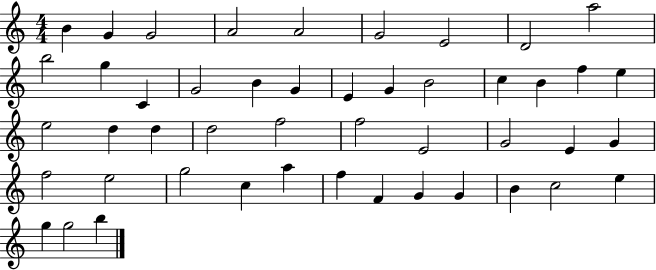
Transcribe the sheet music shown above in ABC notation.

X:1
T:
M:4/4
L:1/8
K:C
B2 G2 G4 | A4 A4 | G4 E4 | D4 a4 |
b4 g2 C2 | G4 B2 G2 | E2 G2 B4 | c2 B2 f2 e2 |
e4 d2 d2 | d4 f4 | f4 E4 | G4 E2 G2 |
f4 e4 | g4 c2 a2 | f2 F2 G2 G2 | B2 c4 e2 |
g2 g4 b2 |]